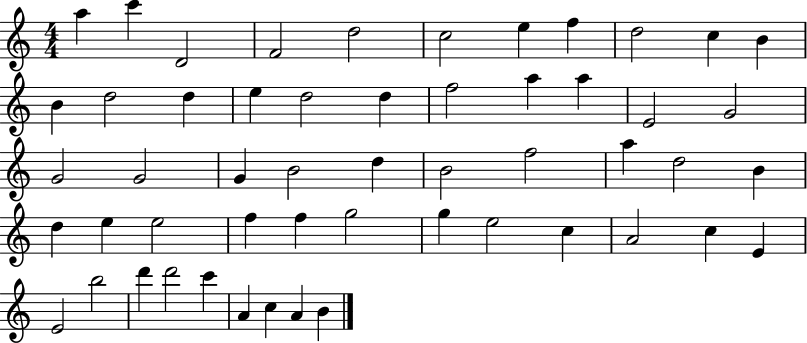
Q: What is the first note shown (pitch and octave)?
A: A5